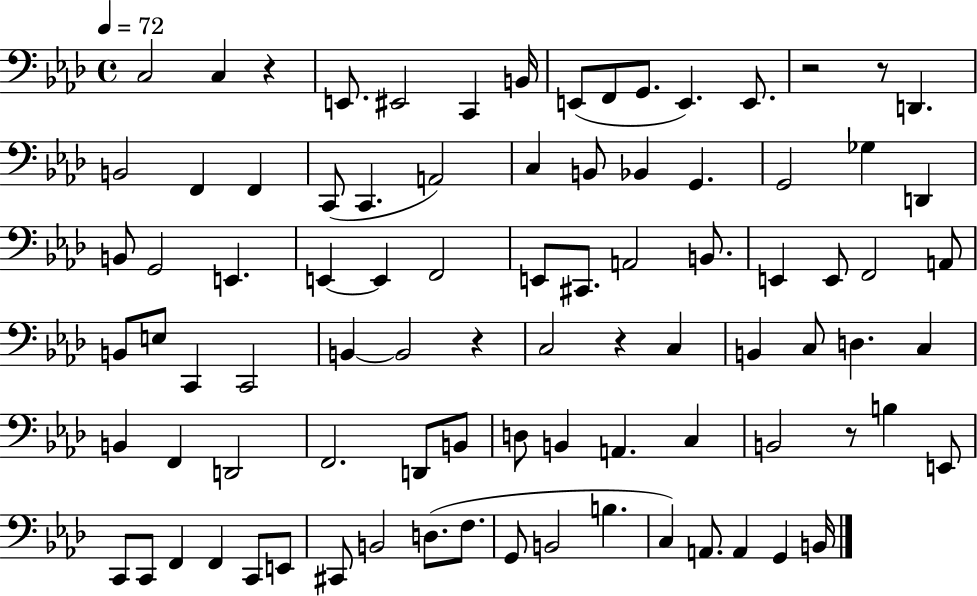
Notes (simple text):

C3/h C3/q R/q E2/e. E#2/h C2/q B2/s E2/e F2/e G2/e. E2/q. E2/e. R/h R/e D2/q. B2/h F2/q F2/q C2/e C2/q. A2/h C3/q B2/e Bb2/q G2/q. G2/h Gb3/q D2/q B2/e G2/h E2/q. E2/q E2/q F2/h E2/e C#2/e. A2/h B2/e. E2/q E2/e F2/h A2/e B2/e E3/e C2/q C2/h B2/q B2/h R/q C3/h R/q C3/q B2/q C3/e D3/q. C3/q B2/q F2/q D2/h F2/h. D2/e B2/e D3/e B2/q A2/q. C3/q B2/h R/e B3/q E2/e C2/e C2/e F2/q F2/q C2/e E2/e C#2/e B2/h D3/e. F3/e. G2/e B2/h B3/q. C3/q A2/e. A2/q G2/q B2/s